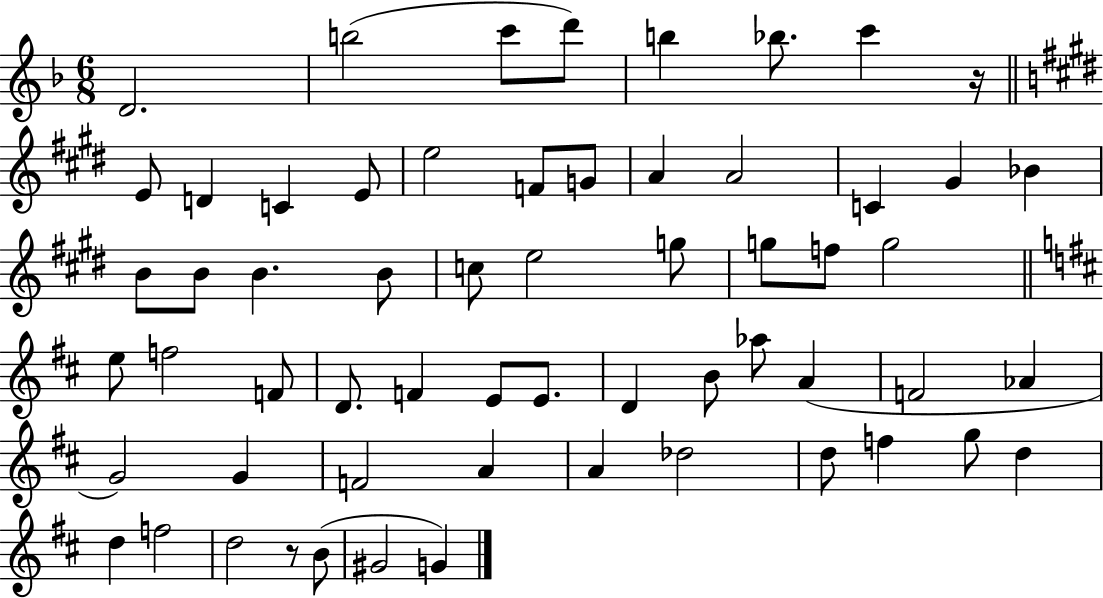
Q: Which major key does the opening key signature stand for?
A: F major